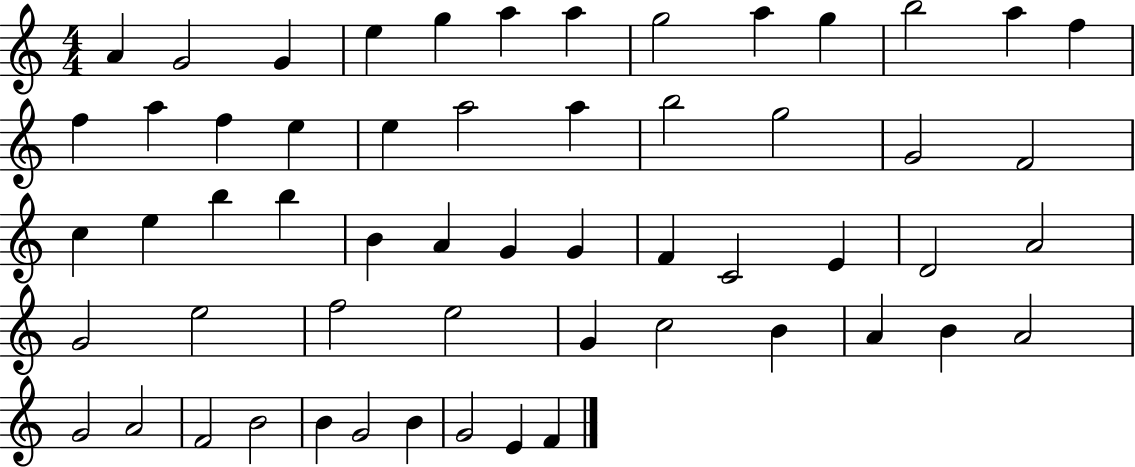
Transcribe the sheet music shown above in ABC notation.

X:1
T:
M:4/4
L:1/8
K:C
A2 G4 G2 | e2 g2 a2 a2 | g4 a2 g2 | b4 a2 f2 |
f2 a2 f2 e2 | e2 a4 a2 | b4 g4 | G4 F4 |
c2 e2 b2 b2 | B2 A2 G2 G2 | F2 C4 E2 | D4 A4 |
G4 e4 | f4 e4 | G2 c4 B2 | A2 B2 A4 |
G4 A4 | F4 B4 | B2 G4 B2 | G4 E2 F2 |]